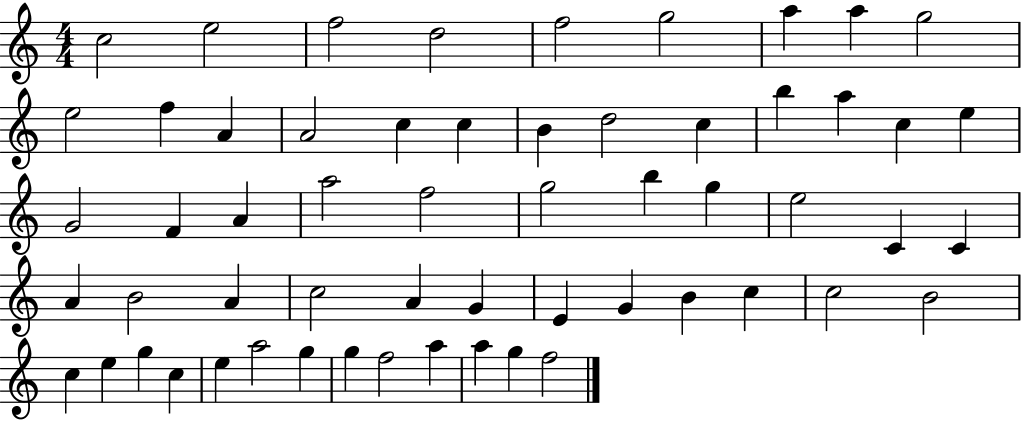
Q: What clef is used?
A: treble